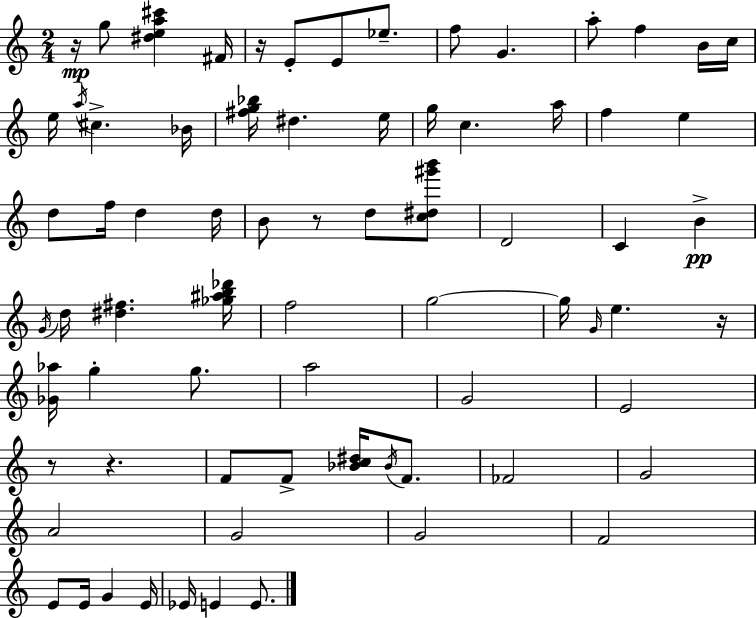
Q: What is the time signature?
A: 2/4